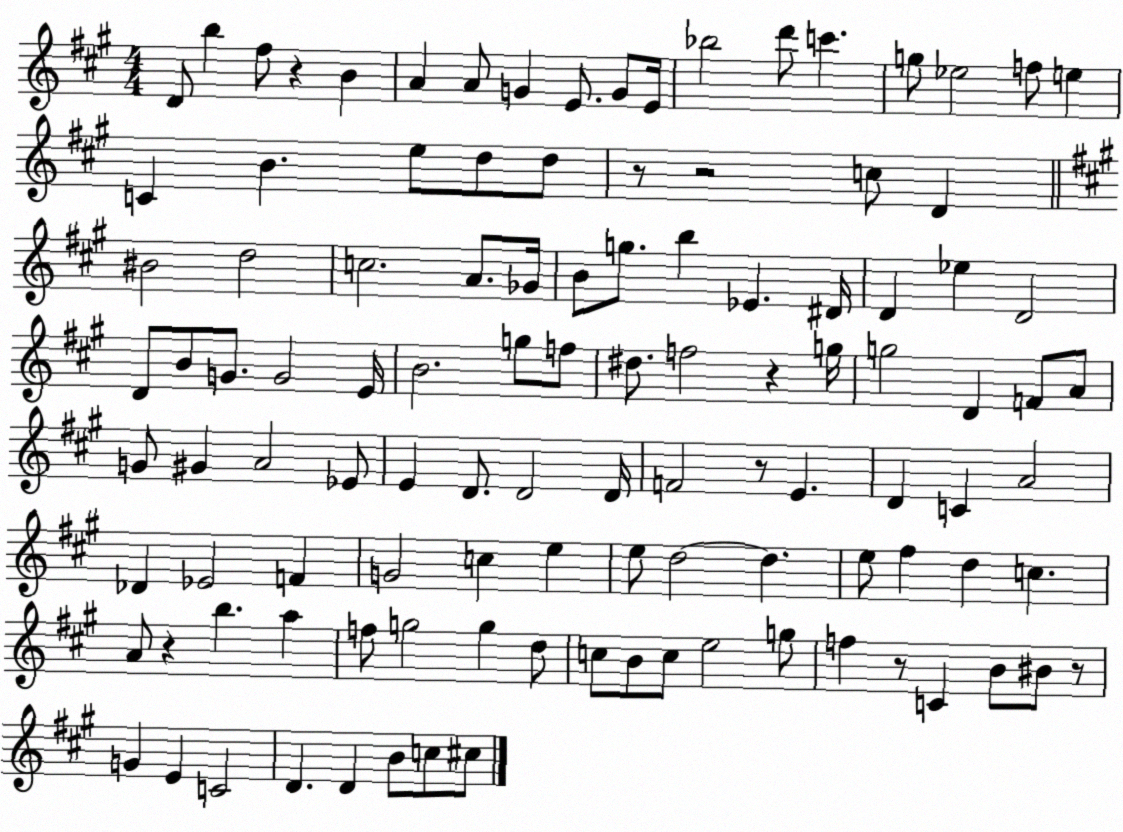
X:1
T:
M:4/4
L:1/8
K:A
D b2 f z2 B2 | A2 A =G2 E3/2 =G E/2 | _b4 d' =c'3 | =g _e4 =f =e2 |
=C2 B3 e d d | z z4 =c D2 ||
K:A
^B4 d4 | =c6 A3/2 _G/2 | B =g3/2 b2 _E3 ^D/2 | D2 _e2 D4 |
D B =G3/2 =G4 E/2 | B6 =g =f | ^d3/2 =f4 z2 =g/2 | =g4 D2 =F A |
=G ^G2 A4 _E | E2 D3/2 D4 D/2 | =F4 z E3 | D2 =C2 A4 |
_D2 _E4 =F2 | =G4 =c2 e2 | e d4- d3 | e f2 d2 =c3 |
A z2 b3 a2 | =f =g4 =g2 d | =c B =c e4 =g | =f2 z =C2 B ^B z |
=G2 E2 =C4 | D3 D2 B =c ^c |]